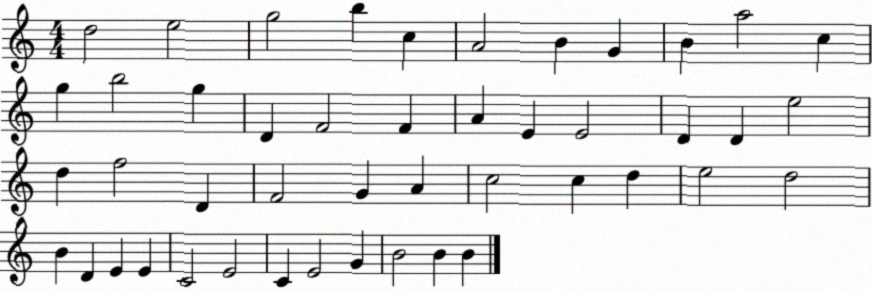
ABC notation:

X:1
T:
M:4/4
L:1/8
K:C
d4 e4 | g4 b2 c2 | A4 B2 G2 | B2 a4 c2 |
g2 b4 g2 | D2 F4 F2 | A2 E2 E4 | D2 D2 e4 |
d2 f4 D2 | F4 G2 A2 | c4 c2 d2 | e4 d4 |
B2 D2 E2 E2 | C4 E4 | C2 E4 G2 | B4 B2 B2 |]